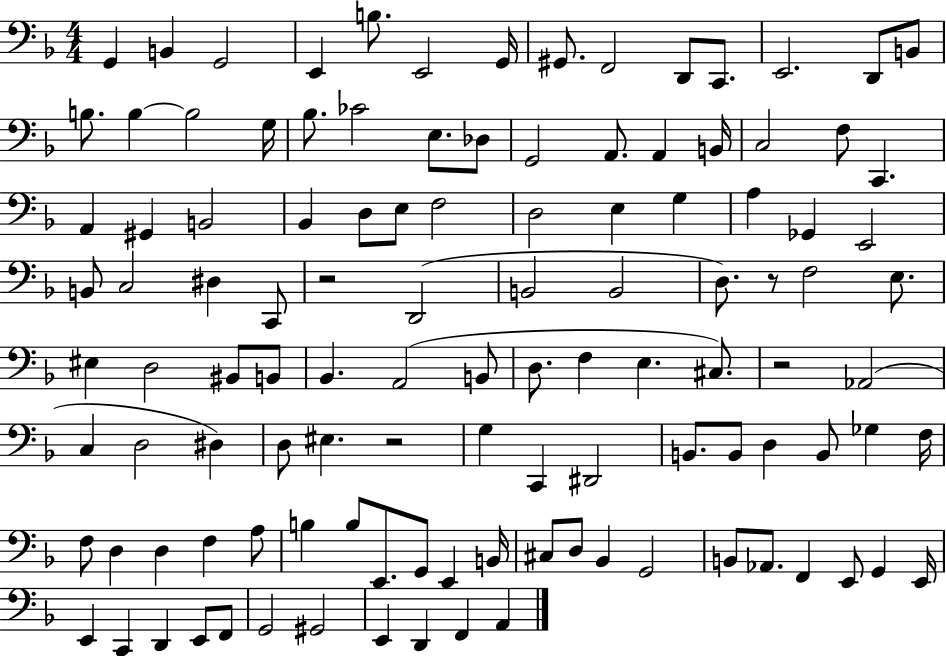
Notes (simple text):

G2/q B2/q G2/h E2/q B3/e. E2/h G2/s G#2/e. F2/h D2/e C2/e. E2/h. D2/e B2/e B3/e. B3/q B3/h G3/s Bb3/e. Cb4/h E3/e. Db3/e G2/h A2/e. A2/q B2/s C3/h F3/e C2/q. A2/q G#2/q B2/h Bb2/q D3/e E3/e F3/h D3/h E3/q G3/q A3/q Gb2/q E2/h B2/e C3/h D#3/q C2/e R/h D2/h B2/h B2/h D3/e. R/e F3/h E3/e. E#3/q D3/h B#2/e B2/e Bb2/q. A2/h B2/e D3/e. F3/q E3/q. C#3/e. R/h Ab2/h C3/q D3/h D#3/q D3/e E#3/q. R/h G3/q C2/q D#2/h B2/e. B2/e D3/q B2/e Gb3/q F3/s F3/e D3/q D3/q F3/q A3/e B3/q B3/e E2/e. G2/e E2/q B2/s C#3/e D3/e Bb2/q G2/h B2/e Ab2/e. F2/q E2/e G2/q E2/s E2/q C2/q D2/q E2/e F2/e G2/h G#2/h E2/q D2/q F2/q A2/q